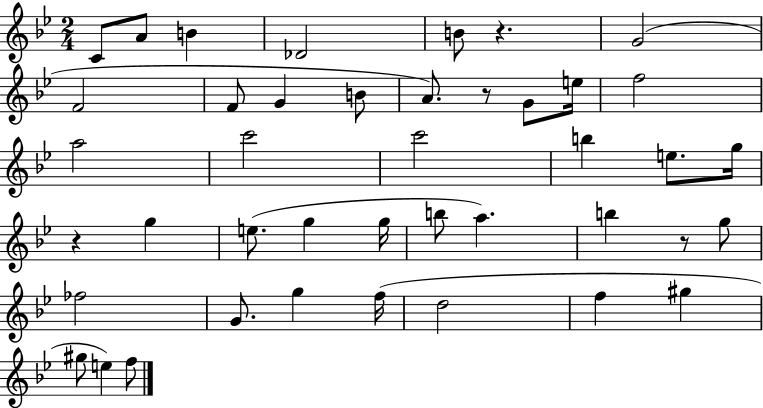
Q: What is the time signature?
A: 2/4